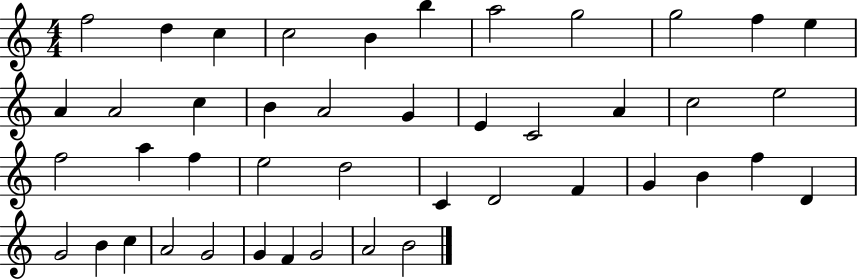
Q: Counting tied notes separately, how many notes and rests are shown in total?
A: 44